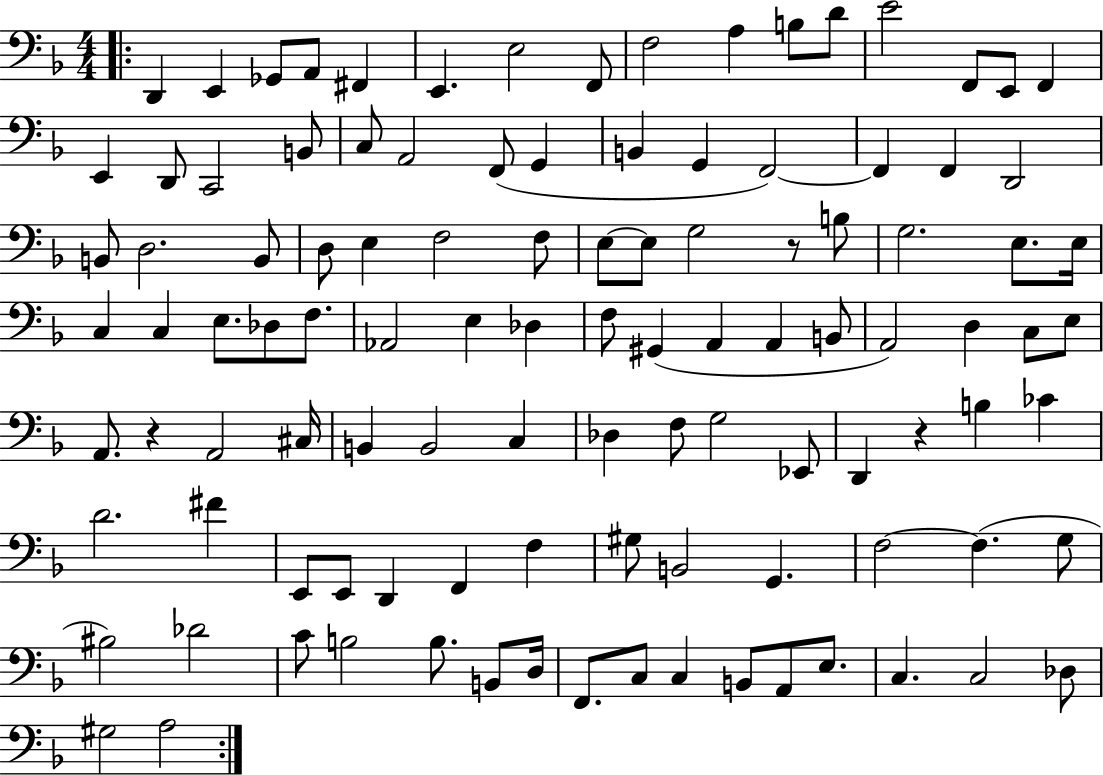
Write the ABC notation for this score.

X:1
T:
M:4/4
L:1/8
K:F clef=bass
|: D,,2 E,,2 _G,, A,, ^F,,2 | E,,3 E,4 F,, | F,4 A,2 =B, D | E4 F,, E,, F,,2 |
E,,2 D,, C,,4 =B,, | C, A,,4 (F,, G,,2 | =B,,2 G,,2 F,,4-) | F,,2 F,,2 D,,4 |
=B,, D,6 =B,, | D, E,2 F,4 F, | E,- E, G,4 z =B, | G,6 E,3/2 E,/2 |
C,2 C,2 E,3/2 _D, F,3/2 | _A,,4 E,2 _D,2 | F, (^G,,2 A,,2 A,,2 =B,, | A,,4) D,2 C, E, |
A,,3/2 z2 A,,4 ^C,/2 | =B,,2 =B,,4 C,2 | _D,2 F, G,4 _E,, | D,,2 z2 =B,2 _C2 |
D6 ^F2 | E,, E,, D,,2 F,,2 F,2 | ^G, =B,,4 =G,,3 | F,4- (F,3 G, |
^B,4) _D4 | C =B,4 =B,3/2 =B,, D,/2 | F,,3/2 C, C,2 =B,, A,, E,3/2 | C,3 C,4 _D, |
^G,4 A,4 :|